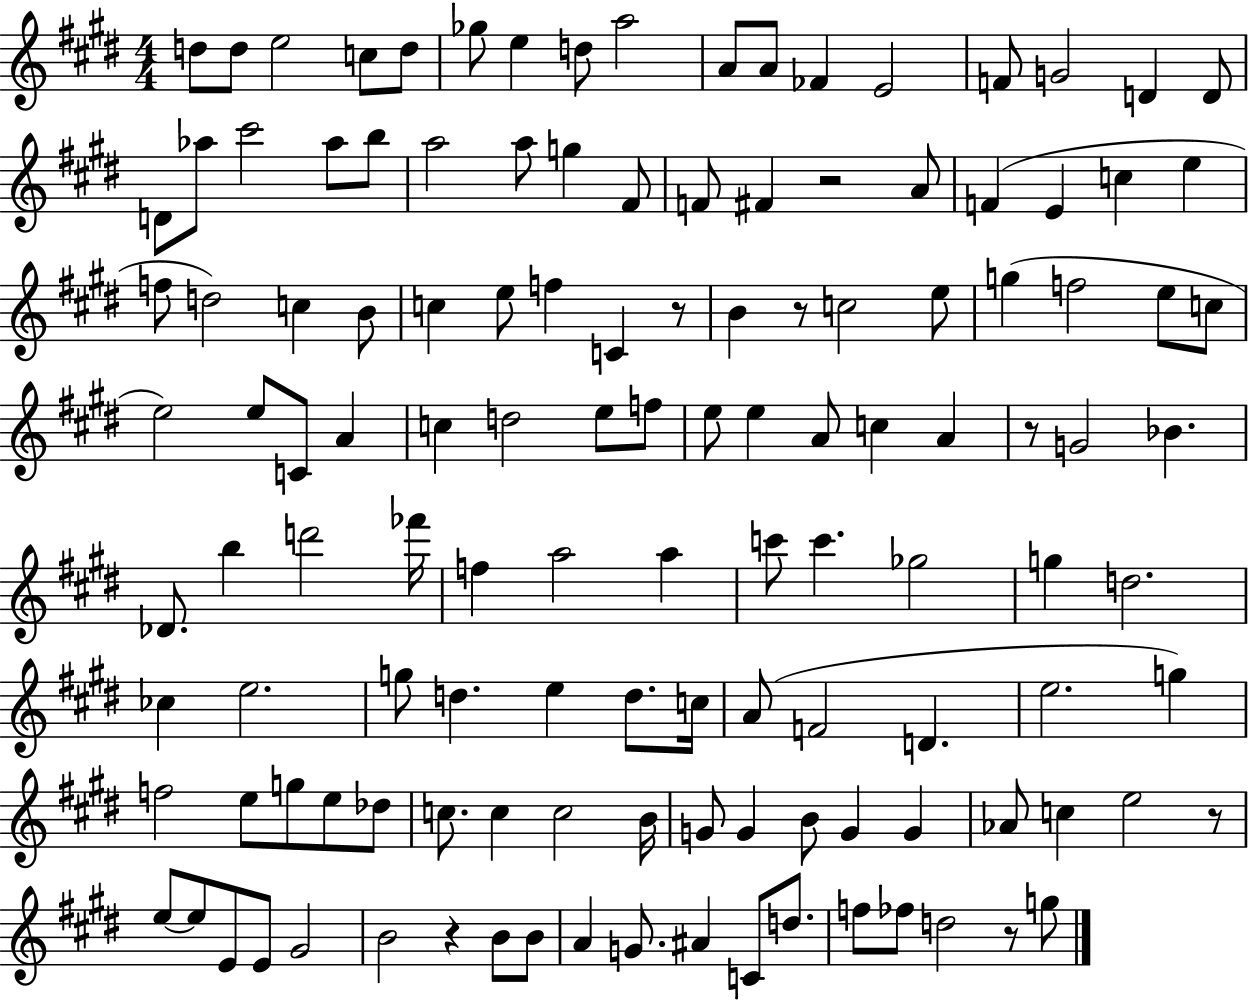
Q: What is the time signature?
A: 4/4